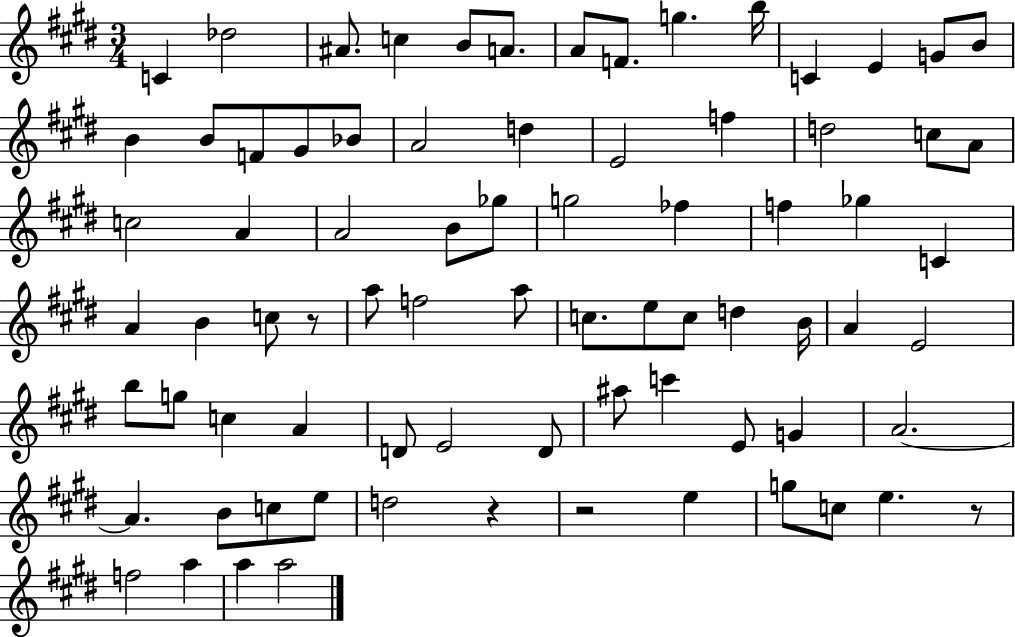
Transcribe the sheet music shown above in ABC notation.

X:1
T:
M:3/4
L:1/8
K:E
=C2 _d4 | ^A3/2 =c2 B =A3/2 | A =F3/2 =g3 b/2 | =C2 E2 =G B |
B2 B =F G _B | A4 =d2 | E4 =f2 | =d4 =c A |
=c4 A2 | A4 B _g | =g4 _f2 | =f2 _g2 =C2 |
A2 B2 =c z | a =f4 a | =c3/2 e =c =d2 B/2 | A2 E4 |
b =g =c2 A2 | =D E4 =D | ^a =c'2 E =G2 | A6- |
A3 B =c e | =d4 z2 | z4 e2 | =g =c e3 z |
=f4 a2 | a2 a4 |]